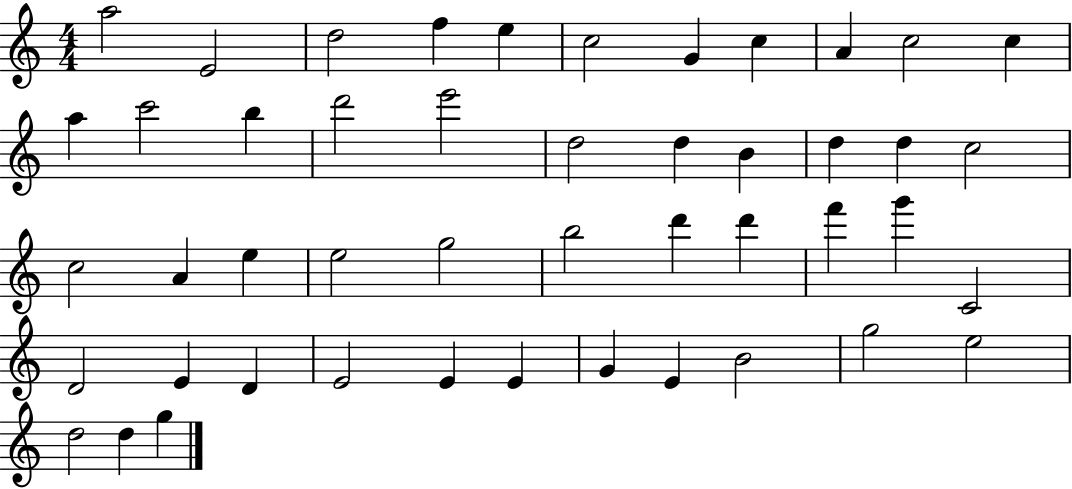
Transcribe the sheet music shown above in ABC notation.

X:1
T:
M:4/4
L:1/8
K:C
a4 E4 | d4 f2 e2 | c4 G2 c2 | A2 c4 c2 |
a2 c'4 b2 | d'4 e'4 | d4 d2 B2 | d2 d2 c4 |
c4 A2 e2 | e4 g4 | b4 d'2 d'2 | f'2 g'2 C4 |
D4 E2 D2 | E4 E2 E2 | G2 E2 B4 | g4 e4 |
d4 d2 g2 |]